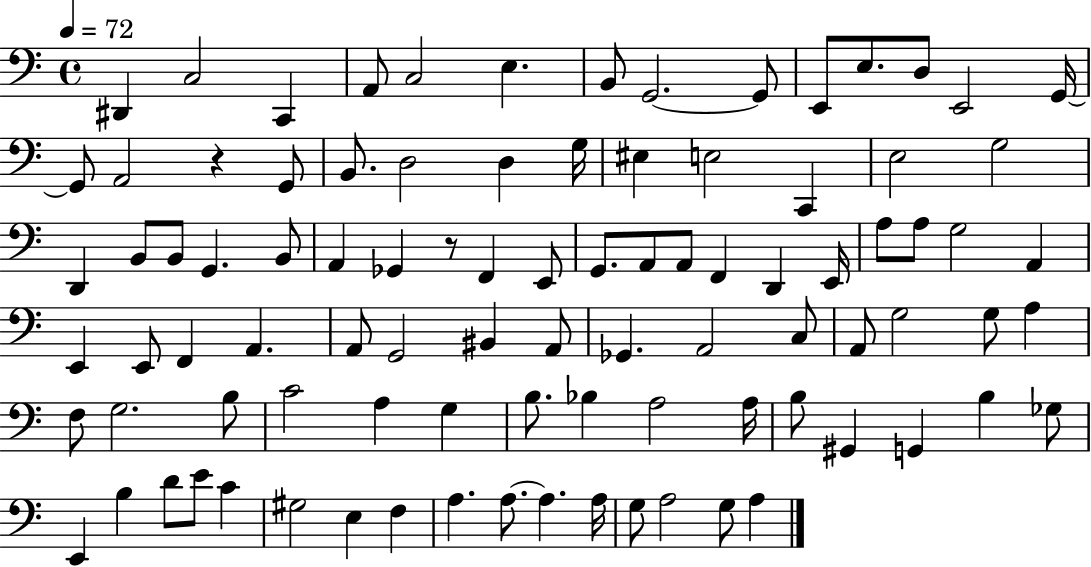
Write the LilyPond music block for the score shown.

{
  \clef bass
  \time 4/4
  \defaultTimeSignature
  \key c \major
  \tempo 4 = 72
  dis,4 c2 c,4 | a,8 c2 e4. | b,8 g,2.~ g,8 | e,8 e8. d8 e,2 g,16~ | \break g,8 a,2 r4 g,8 | b,8. d2 d4 g16 | eis4 e2 c,4 | e2 g2 | \break d,4 b,8 b,8 g,4. b,8 | a,4 ges,4 r8 f,4 e,8 | g,8. a,8 a,8 f,4 d,4 e,16 | a8 a8 g2 a,4 | \break e,4 e,8 f,4 a,4. | a,8 g,2 bis,4 a,8 | ges,4. a,2 c8 | a,8 g2 g8 a4 | \break f8 g2. b8 | c'2 a4 g4 | b8. bes4 a2 a16 | b8 gis,4 g,4 b4 ges8 | \break e,4 b4 d'8 e'8 c'4 | gis2 e4 f4 | a4. a8.~ a4. a16 | g8 a2 g8 a4 | \break \bar "|."
}